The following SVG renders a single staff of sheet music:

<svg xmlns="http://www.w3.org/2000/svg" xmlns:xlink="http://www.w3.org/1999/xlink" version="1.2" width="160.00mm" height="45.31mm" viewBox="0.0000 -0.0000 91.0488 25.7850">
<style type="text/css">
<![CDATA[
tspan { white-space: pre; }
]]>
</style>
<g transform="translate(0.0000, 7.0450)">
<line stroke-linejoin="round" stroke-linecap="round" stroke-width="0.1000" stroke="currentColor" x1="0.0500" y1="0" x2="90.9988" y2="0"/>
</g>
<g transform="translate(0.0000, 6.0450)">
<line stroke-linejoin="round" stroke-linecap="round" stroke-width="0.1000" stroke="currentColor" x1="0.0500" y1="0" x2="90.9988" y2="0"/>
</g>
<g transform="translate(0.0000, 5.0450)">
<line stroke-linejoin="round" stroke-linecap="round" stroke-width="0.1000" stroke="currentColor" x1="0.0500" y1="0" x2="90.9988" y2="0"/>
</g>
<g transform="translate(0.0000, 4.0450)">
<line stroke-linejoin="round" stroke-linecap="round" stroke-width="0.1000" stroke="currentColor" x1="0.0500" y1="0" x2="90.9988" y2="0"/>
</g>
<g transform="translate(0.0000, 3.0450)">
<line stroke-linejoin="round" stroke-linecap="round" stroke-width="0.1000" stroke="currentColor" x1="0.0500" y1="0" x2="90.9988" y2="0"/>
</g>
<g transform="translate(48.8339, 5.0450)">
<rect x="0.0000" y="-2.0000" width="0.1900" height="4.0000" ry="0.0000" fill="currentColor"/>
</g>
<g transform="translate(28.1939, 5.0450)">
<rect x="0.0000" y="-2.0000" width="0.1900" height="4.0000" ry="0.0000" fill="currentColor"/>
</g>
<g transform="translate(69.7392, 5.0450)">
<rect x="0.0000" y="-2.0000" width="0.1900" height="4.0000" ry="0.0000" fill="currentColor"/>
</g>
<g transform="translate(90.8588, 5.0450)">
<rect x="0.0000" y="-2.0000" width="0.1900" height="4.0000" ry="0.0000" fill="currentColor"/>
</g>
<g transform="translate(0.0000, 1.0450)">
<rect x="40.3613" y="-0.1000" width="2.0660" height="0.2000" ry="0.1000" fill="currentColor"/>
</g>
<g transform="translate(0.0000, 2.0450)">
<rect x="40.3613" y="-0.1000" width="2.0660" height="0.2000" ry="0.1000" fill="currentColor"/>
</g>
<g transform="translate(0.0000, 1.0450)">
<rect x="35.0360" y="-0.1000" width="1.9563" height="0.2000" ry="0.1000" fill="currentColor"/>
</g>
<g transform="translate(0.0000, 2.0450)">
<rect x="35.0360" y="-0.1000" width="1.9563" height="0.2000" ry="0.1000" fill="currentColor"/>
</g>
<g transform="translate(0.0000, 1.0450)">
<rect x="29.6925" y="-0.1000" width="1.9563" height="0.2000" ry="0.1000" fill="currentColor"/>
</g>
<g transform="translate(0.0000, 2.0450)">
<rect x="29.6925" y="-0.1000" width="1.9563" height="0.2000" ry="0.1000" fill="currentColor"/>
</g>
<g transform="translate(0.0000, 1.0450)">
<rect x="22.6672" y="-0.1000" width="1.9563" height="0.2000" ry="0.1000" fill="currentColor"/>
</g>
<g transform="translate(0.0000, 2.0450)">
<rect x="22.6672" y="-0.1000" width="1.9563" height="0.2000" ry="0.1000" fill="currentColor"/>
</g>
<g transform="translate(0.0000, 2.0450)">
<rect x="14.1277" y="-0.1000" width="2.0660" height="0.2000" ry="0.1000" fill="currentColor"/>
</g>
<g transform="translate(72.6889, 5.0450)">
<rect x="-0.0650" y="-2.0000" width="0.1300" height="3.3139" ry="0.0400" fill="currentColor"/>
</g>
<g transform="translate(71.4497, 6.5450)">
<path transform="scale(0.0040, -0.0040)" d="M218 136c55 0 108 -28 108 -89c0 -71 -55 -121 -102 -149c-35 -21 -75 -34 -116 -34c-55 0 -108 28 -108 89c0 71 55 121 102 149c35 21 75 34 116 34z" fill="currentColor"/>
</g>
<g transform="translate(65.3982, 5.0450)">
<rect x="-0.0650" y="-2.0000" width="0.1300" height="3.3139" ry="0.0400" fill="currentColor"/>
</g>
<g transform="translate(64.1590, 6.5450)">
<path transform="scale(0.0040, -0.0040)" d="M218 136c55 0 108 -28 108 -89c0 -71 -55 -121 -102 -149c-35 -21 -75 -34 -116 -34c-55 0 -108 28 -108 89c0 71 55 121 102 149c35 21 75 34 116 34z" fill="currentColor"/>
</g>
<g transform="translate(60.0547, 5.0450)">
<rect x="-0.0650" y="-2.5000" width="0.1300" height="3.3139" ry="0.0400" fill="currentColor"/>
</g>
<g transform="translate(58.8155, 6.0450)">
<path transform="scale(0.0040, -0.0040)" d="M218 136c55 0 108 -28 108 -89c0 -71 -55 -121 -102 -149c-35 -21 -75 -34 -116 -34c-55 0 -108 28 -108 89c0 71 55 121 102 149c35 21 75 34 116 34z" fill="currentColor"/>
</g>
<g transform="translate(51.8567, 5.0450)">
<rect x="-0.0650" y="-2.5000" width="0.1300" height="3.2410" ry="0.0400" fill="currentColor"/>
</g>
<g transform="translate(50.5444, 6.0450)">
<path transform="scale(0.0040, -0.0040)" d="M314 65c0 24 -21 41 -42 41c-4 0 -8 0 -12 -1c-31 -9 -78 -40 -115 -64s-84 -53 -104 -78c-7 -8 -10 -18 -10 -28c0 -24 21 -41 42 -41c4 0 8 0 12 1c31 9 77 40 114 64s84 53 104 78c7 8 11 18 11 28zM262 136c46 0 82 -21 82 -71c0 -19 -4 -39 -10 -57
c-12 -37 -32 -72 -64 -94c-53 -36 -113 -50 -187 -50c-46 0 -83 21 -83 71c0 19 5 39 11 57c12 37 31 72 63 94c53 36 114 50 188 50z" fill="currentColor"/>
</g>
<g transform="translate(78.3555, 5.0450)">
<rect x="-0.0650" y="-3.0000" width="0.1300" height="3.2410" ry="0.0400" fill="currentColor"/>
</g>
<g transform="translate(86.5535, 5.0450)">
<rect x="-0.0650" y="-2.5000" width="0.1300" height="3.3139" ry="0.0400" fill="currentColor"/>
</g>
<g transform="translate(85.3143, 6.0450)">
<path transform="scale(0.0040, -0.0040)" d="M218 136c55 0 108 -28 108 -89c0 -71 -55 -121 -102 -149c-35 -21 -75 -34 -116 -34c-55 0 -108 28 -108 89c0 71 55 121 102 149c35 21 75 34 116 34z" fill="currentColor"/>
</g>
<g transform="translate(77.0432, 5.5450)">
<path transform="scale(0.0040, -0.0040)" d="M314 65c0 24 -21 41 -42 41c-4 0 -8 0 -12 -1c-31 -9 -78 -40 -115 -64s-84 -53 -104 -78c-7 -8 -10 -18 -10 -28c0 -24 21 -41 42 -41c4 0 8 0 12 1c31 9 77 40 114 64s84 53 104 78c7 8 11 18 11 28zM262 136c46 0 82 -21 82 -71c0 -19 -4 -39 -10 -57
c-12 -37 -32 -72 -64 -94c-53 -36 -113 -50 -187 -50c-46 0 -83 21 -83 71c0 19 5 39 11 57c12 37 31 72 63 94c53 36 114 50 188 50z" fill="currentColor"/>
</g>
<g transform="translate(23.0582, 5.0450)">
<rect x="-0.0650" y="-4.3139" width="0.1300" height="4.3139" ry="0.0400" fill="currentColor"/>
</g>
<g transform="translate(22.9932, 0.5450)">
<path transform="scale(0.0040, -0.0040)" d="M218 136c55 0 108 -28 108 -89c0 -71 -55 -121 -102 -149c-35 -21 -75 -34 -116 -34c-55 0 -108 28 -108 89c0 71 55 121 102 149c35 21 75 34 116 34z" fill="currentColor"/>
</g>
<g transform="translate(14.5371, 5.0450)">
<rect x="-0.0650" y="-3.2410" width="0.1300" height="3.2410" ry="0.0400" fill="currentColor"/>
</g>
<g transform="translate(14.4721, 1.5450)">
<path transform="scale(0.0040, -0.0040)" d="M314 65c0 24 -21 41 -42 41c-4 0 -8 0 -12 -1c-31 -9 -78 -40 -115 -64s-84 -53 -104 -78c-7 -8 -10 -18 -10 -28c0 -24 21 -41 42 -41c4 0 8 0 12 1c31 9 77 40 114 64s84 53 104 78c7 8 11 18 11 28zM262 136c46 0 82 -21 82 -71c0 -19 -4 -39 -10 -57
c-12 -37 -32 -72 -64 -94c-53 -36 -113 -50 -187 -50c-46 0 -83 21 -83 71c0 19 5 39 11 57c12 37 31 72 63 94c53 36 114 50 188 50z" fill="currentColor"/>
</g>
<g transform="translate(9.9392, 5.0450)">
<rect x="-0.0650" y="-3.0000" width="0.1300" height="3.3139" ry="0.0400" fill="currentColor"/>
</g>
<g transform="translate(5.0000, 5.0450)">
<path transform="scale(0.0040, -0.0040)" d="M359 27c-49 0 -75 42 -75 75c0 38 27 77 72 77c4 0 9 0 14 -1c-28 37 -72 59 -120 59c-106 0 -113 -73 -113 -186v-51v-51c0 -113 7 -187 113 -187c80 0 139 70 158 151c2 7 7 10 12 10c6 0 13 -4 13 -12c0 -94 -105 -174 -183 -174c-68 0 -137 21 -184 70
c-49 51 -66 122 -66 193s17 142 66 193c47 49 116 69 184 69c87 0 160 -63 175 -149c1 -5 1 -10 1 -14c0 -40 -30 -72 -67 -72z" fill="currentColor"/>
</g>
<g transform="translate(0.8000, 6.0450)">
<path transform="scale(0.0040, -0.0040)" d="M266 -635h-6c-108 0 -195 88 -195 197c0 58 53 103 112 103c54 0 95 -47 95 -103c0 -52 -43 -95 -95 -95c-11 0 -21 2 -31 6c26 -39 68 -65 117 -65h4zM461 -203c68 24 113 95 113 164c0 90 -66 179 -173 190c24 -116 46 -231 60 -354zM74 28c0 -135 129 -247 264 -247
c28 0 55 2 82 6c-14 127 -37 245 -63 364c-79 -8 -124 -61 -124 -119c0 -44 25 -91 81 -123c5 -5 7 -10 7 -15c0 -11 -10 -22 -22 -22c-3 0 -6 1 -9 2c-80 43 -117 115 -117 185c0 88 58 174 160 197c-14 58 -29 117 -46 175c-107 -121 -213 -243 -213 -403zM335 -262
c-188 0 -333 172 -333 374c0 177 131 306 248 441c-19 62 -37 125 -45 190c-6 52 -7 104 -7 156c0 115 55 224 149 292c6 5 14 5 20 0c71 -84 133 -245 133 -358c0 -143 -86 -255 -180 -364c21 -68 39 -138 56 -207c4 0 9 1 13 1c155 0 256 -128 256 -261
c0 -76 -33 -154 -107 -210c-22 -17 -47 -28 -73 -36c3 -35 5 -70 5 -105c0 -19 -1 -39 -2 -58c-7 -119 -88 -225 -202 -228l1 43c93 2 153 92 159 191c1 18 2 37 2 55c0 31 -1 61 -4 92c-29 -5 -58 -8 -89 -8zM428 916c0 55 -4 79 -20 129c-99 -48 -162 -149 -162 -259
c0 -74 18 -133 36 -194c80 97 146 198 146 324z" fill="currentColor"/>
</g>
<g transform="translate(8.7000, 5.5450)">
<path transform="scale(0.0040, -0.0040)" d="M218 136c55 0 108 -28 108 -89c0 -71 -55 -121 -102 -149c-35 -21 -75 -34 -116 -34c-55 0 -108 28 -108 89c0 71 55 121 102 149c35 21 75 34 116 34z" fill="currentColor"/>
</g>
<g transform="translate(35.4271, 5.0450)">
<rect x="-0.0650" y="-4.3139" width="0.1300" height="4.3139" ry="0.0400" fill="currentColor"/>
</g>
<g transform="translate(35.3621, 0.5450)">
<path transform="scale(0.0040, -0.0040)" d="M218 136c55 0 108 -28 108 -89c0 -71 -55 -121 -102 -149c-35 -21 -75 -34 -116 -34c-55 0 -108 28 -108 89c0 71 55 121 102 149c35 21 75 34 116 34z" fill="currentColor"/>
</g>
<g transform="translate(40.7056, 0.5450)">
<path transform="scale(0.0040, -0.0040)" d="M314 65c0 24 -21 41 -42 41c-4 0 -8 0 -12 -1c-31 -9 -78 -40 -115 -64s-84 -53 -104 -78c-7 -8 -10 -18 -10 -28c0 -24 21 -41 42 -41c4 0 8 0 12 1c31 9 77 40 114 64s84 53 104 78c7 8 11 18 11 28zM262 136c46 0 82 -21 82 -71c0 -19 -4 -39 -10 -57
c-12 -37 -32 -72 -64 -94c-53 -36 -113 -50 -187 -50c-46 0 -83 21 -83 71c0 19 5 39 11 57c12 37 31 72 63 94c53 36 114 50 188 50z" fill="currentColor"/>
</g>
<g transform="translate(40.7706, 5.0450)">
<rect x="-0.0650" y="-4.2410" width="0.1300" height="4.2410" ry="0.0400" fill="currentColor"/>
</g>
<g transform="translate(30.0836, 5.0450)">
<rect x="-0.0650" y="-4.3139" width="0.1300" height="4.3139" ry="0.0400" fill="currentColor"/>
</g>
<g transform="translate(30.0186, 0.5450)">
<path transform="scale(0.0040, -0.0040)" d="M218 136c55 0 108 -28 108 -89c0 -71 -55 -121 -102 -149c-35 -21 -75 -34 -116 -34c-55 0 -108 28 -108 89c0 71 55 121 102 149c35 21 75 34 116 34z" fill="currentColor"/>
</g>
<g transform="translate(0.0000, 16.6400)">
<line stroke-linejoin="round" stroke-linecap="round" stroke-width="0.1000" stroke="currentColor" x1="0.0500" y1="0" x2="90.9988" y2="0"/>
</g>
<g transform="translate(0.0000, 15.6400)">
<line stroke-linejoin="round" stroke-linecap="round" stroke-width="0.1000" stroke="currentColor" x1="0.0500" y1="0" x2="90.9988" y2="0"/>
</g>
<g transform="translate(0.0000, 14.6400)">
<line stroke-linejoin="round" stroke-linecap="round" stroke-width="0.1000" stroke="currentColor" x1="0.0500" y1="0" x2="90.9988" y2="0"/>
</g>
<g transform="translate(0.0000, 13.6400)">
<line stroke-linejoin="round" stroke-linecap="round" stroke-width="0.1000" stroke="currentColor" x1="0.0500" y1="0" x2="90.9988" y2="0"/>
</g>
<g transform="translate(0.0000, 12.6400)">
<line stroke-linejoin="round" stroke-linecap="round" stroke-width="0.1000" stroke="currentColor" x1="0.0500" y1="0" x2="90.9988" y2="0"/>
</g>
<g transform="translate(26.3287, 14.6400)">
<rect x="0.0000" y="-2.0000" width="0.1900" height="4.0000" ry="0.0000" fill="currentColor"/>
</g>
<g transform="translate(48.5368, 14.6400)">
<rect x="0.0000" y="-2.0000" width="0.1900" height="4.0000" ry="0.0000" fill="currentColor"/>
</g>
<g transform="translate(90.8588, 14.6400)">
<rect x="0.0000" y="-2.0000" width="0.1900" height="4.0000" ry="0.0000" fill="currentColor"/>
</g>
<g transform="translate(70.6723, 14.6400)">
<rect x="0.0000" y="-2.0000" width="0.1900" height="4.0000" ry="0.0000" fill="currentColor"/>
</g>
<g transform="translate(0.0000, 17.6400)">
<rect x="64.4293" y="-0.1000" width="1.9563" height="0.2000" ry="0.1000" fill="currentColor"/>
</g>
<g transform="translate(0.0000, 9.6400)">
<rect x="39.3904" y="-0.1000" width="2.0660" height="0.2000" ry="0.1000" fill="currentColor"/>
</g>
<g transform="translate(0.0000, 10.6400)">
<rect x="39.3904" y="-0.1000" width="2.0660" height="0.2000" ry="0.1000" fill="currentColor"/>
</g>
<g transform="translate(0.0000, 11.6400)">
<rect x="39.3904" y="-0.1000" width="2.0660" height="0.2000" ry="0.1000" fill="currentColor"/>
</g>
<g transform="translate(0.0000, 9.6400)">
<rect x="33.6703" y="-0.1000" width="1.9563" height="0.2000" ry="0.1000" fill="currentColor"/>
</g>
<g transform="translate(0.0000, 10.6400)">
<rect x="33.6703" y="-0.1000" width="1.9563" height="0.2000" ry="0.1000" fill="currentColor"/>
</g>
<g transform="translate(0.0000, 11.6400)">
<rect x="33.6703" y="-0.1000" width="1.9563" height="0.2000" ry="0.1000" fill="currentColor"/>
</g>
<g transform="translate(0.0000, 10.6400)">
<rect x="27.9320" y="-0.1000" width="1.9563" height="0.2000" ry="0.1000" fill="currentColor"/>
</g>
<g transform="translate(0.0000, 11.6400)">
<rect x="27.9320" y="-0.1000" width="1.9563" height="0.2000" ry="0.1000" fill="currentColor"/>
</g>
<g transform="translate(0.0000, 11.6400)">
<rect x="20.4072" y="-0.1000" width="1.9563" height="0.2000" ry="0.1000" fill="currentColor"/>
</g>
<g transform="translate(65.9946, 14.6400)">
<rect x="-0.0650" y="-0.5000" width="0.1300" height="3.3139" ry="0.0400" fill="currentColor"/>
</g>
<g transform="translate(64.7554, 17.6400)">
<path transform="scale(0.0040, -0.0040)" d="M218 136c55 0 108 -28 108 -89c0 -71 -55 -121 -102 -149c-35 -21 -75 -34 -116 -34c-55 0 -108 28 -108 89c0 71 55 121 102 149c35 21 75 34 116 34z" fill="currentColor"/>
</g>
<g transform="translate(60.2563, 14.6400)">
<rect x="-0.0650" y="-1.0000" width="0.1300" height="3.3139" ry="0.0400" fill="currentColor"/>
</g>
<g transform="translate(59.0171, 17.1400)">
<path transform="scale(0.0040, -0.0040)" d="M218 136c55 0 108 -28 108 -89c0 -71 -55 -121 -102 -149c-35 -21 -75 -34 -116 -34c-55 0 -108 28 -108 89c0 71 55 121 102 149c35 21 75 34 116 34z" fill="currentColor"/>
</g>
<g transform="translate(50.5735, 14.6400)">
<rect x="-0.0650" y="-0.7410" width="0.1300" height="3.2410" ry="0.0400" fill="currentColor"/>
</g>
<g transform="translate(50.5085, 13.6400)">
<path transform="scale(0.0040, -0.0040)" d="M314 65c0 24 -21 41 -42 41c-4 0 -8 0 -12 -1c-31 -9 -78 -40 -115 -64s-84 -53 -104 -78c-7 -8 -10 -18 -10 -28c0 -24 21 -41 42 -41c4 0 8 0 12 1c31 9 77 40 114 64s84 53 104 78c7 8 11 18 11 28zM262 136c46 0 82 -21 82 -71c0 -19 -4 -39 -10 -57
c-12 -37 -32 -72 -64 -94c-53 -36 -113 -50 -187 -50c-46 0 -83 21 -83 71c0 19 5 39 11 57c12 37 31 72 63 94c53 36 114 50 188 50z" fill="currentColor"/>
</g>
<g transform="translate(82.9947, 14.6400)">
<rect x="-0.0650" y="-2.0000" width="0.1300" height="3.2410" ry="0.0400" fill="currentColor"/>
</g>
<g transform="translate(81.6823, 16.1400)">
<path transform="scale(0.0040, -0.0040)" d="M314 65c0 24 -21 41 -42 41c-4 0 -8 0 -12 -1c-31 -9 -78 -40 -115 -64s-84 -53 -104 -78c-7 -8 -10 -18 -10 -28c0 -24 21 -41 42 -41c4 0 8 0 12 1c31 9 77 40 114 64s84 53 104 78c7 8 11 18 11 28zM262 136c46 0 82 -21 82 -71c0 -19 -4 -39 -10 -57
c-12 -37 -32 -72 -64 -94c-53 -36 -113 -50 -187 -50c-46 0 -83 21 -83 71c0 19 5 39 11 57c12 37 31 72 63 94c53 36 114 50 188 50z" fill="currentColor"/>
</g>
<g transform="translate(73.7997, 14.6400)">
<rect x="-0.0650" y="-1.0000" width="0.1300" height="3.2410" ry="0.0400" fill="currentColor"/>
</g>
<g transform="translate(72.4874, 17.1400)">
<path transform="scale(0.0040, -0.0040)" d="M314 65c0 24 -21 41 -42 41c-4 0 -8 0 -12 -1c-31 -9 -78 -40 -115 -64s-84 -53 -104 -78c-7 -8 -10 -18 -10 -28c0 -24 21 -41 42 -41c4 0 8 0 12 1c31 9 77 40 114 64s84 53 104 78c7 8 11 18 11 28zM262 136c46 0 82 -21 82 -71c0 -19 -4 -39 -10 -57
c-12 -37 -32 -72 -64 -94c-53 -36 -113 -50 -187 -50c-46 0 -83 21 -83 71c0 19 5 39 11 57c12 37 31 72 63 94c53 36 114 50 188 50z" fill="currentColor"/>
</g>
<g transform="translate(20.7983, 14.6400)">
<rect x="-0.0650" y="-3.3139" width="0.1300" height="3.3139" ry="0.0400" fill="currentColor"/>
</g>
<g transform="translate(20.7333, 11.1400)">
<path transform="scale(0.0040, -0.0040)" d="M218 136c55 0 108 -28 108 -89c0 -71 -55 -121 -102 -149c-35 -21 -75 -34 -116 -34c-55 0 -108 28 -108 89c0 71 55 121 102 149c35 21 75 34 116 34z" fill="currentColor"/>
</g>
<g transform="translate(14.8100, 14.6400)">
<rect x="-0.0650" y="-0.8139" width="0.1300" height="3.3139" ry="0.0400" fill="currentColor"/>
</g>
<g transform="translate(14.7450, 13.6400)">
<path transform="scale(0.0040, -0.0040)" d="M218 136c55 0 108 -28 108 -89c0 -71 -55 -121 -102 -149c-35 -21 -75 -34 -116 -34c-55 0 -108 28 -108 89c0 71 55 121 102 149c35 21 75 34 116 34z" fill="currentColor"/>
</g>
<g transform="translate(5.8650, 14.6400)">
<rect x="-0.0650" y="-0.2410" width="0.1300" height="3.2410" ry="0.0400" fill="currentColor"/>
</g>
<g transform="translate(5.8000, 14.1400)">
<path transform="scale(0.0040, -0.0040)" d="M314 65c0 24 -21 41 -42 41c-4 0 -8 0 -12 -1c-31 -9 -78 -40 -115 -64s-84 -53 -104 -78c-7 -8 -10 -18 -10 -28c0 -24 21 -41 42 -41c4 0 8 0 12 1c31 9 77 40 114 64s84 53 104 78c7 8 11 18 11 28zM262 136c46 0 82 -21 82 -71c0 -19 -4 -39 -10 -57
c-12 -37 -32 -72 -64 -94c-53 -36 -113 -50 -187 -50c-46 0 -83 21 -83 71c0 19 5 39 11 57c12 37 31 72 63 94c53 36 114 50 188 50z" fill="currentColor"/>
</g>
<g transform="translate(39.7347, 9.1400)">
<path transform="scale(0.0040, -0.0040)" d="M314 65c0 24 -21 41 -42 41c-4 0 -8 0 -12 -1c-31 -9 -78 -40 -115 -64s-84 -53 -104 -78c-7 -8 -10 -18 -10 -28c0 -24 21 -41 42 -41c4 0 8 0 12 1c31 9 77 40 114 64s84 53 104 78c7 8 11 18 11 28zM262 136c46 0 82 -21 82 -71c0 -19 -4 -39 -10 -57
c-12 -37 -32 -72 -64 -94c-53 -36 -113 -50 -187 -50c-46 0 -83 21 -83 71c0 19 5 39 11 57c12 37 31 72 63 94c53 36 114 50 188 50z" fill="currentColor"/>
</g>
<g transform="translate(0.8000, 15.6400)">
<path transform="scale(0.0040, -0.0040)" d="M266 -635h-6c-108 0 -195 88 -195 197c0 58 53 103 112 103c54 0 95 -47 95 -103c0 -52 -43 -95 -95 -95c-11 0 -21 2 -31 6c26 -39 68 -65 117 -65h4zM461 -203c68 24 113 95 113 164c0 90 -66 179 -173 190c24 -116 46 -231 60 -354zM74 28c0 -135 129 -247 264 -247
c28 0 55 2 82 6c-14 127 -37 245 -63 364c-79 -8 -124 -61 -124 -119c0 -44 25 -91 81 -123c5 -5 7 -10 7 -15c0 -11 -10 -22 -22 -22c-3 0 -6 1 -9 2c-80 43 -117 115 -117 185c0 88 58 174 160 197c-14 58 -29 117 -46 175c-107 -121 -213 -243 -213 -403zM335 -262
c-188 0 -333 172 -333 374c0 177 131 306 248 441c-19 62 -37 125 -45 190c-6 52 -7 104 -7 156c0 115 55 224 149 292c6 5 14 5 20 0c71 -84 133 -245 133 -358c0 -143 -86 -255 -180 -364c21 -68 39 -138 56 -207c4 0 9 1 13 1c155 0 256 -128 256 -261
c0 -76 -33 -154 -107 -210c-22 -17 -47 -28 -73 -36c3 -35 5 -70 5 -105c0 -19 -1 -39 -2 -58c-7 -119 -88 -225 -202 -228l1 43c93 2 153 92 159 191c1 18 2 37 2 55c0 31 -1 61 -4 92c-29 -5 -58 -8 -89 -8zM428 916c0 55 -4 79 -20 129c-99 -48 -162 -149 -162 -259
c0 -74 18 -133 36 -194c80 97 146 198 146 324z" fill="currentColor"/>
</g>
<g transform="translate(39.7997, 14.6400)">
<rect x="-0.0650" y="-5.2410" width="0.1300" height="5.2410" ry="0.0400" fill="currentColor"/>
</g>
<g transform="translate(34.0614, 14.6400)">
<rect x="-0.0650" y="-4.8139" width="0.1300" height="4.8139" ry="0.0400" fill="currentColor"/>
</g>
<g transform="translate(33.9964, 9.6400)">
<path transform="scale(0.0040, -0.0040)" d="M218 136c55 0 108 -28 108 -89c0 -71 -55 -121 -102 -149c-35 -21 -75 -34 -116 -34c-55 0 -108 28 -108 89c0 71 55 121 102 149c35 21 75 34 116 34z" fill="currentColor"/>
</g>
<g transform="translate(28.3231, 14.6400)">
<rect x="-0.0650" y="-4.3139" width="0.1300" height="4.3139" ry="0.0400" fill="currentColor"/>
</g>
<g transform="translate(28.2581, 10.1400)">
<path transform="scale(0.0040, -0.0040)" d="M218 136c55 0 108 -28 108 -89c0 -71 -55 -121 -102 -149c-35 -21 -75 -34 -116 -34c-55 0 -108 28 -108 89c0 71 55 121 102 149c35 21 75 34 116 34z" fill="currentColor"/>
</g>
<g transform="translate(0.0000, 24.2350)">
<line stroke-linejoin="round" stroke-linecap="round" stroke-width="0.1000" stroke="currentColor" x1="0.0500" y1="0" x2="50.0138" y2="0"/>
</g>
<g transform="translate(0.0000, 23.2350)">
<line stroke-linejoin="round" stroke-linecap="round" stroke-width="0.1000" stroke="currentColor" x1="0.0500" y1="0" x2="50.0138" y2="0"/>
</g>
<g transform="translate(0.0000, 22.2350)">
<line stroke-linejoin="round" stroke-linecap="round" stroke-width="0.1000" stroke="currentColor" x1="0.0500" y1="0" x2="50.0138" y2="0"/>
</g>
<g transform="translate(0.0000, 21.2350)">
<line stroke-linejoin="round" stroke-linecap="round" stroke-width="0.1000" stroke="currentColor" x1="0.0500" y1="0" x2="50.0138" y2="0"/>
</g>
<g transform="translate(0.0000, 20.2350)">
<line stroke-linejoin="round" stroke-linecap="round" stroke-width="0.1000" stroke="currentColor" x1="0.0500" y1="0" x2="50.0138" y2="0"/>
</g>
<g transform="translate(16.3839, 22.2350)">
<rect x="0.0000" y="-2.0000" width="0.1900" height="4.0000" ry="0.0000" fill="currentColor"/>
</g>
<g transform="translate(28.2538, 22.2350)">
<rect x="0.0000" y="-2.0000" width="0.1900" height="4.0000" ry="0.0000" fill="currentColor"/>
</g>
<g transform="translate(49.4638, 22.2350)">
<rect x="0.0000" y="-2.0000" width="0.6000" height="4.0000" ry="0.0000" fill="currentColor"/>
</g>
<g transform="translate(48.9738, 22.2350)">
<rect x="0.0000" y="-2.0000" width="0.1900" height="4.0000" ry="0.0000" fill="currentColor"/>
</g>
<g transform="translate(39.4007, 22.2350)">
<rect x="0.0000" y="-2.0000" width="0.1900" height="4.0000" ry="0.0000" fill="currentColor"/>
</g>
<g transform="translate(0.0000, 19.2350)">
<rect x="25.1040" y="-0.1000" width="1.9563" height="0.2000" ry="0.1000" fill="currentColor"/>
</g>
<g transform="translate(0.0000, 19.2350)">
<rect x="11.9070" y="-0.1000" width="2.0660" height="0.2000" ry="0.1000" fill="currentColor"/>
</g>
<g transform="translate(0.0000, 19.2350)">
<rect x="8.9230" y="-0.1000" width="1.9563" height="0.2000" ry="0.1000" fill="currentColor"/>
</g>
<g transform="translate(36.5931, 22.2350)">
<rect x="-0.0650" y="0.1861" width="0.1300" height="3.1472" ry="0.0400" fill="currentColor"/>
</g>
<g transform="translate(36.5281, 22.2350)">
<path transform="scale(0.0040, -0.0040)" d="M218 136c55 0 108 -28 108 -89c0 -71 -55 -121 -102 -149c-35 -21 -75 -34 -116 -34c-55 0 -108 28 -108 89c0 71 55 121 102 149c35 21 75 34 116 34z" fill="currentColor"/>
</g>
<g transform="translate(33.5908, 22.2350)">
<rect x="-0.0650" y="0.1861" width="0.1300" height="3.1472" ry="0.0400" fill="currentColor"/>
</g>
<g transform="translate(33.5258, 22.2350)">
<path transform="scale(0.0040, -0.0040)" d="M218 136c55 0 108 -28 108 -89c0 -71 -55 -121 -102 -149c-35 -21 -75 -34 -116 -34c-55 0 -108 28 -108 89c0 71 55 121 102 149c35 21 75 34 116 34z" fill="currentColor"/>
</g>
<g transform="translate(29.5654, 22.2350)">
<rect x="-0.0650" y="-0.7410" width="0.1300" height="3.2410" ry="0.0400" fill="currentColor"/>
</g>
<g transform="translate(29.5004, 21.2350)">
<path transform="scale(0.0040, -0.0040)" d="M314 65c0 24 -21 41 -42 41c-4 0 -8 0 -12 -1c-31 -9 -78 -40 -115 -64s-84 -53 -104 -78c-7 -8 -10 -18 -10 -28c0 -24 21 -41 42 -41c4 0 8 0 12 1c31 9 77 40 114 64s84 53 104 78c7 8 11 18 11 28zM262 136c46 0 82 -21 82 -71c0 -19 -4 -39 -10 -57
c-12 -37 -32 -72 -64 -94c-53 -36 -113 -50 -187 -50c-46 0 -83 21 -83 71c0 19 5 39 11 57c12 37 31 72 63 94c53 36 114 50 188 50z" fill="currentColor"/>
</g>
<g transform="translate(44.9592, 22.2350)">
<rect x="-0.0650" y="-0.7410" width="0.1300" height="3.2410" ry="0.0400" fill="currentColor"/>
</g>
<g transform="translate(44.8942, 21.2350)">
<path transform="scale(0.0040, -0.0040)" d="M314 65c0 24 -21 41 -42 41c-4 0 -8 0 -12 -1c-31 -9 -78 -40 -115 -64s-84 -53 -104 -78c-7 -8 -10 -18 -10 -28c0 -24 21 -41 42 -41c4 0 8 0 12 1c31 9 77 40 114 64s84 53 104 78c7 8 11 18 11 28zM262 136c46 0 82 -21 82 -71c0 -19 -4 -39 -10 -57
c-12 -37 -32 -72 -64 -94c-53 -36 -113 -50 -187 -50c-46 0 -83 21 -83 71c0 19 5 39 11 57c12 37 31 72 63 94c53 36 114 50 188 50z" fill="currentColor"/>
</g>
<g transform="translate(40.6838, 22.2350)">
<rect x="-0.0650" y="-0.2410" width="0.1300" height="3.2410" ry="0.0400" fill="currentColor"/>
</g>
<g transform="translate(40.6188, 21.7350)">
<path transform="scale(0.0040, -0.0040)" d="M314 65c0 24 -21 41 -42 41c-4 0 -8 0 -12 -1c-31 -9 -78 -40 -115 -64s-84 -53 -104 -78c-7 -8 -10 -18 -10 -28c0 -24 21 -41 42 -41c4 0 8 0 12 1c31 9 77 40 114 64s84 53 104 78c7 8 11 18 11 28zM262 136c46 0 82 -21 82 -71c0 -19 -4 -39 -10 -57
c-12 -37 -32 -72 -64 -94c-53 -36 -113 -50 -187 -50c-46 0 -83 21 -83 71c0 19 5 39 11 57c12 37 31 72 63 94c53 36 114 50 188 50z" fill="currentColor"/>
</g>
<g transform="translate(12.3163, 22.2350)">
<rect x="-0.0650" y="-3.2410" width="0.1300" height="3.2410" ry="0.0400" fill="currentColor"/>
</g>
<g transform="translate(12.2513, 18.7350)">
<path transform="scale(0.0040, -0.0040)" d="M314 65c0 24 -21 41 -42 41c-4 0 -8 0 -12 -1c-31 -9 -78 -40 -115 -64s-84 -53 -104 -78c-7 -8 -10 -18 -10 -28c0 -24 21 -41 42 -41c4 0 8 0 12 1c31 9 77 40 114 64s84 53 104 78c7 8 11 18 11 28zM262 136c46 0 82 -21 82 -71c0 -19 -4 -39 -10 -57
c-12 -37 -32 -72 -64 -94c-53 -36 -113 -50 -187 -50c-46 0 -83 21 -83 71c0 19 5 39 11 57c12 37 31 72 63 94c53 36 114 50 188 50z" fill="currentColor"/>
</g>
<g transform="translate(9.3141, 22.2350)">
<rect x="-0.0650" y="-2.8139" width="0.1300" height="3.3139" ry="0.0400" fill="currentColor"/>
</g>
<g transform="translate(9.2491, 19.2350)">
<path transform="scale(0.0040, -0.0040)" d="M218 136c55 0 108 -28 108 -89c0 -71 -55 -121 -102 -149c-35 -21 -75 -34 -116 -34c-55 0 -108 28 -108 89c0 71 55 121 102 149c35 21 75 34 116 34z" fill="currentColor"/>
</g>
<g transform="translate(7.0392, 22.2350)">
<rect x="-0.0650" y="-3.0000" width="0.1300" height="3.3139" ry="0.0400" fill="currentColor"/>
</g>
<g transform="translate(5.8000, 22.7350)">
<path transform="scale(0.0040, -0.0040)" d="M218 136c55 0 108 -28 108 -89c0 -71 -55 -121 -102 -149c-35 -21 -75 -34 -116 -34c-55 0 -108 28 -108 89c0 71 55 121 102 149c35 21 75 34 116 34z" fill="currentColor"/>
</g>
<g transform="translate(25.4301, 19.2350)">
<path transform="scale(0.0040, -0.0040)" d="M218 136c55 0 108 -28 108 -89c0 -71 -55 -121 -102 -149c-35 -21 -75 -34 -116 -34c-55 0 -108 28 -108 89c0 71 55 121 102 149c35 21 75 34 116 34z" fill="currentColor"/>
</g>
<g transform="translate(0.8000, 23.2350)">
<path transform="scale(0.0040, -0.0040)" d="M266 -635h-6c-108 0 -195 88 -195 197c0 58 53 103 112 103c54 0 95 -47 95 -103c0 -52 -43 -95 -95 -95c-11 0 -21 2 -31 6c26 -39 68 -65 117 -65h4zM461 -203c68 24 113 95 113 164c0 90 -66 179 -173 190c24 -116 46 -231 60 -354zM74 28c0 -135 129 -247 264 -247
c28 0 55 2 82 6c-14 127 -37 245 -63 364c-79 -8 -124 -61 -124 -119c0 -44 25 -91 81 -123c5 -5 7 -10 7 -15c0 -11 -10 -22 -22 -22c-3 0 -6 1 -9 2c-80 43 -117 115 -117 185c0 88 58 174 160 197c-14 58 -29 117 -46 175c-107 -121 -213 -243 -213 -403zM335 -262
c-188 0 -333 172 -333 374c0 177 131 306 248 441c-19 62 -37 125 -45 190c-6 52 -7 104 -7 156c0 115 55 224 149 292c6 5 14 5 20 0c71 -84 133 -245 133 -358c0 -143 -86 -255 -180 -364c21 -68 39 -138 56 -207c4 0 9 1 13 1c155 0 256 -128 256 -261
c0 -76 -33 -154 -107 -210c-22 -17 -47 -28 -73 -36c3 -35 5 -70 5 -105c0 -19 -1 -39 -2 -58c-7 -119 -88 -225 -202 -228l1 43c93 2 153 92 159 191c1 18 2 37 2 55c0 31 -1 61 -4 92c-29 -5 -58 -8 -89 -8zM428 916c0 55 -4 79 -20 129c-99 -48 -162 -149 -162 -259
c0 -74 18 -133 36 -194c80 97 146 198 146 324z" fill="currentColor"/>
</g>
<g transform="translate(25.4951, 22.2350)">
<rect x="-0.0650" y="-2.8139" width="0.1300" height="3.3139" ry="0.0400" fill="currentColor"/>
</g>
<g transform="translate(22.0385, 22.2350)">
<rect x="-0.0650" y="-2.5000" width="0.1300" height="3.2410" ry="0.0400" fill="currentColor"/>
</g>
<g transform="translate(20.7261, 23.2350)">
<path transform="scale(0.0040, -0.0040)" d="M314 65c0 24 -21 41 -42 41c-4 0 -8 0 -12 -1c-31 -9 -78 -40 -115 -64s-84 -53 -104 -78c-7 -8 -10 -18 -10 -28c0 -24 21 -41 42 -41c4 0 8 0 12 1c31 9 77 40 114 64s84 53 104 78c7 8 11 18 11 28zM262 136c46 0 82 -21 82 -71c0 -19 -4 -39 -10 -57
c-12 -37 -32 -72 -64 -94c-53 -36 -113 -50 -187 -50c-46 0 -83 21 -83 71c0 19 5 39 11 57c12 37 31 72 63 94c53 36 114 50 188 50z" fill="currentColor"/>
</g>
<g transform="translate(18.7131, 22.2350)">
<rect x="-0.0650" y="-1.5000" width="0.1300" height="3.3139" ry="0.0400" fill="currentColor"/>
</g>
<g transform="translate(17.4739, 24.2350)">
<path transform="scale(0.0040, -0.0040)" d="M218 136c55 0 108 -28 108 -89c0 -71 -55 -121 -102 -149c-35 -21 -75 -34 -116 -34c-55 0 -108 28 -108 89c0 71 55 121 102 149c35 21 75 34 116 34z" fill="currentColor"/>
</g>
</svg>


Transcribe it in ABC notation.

X:1
T:
M:C
L:1/8
K:C
A2 b4 d'2 | d'2 d'2 d'4 | G4 G2 F2 | F2 A4 G2 |
c4 d2 b2 | d'2 e'2 f'4 | d4 D2 C2 | D4 F4 |
A2 a2 b4 | E2 G4 a2 | d4 B2 B2 | c4 d4 |]